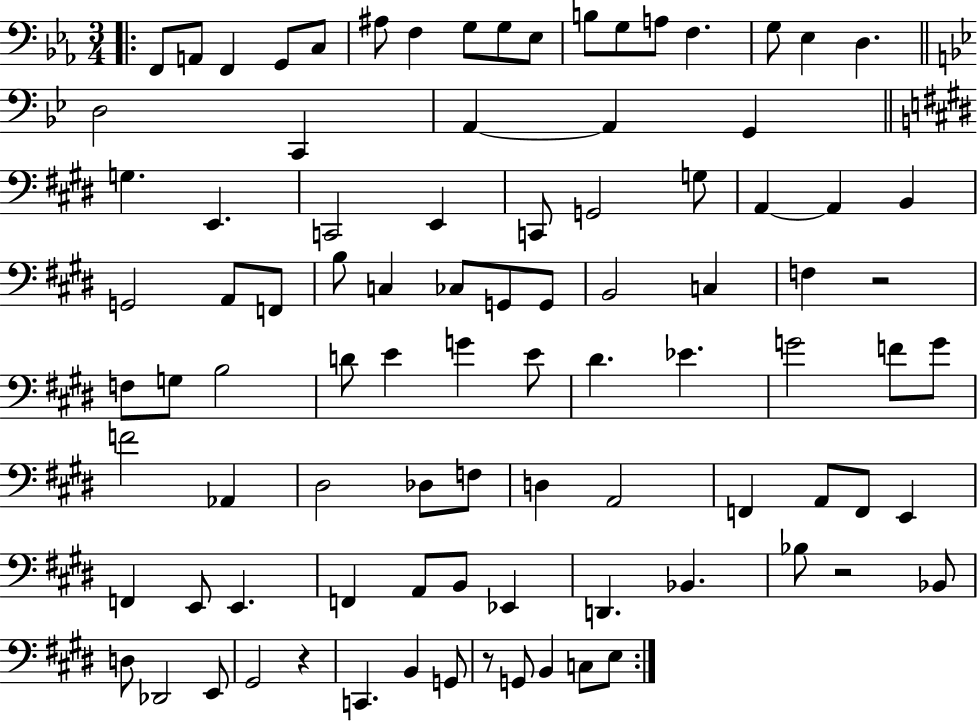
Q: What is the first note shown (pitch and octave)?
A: F2